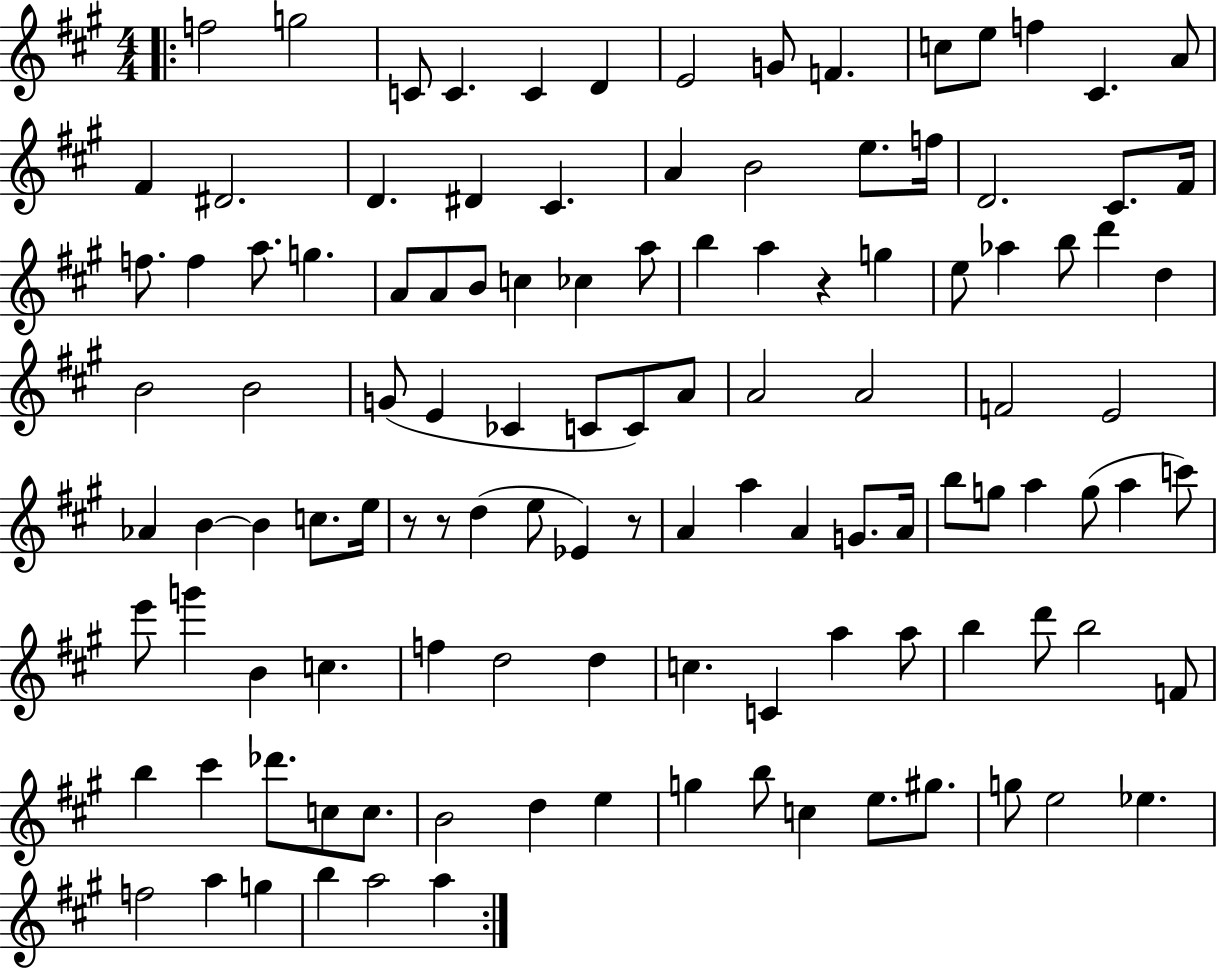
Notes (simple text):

F5/h G5/h C4/e C4/q. C4/q D4/q E4/h G4/e F4/q. C5/e E5/e F5/q C#4/q. A4/e F#4/q D#4/h. D4/q. D#4/q C#4/q. A4/q B4/h E5/e. F5/s D4/h. C#4/e. F#4/s F5/e. F5/q A5/e. G5/q. A4/e A4/e B4/e C5/q Cb5/q A5/e B5/q A5/q R/q G5/q E5/e Ab5/q B5/e D6/q D5/q B4/h B4/h G4/e E4/q Cb4/q C4/e C4/e A4/e A4/h A4/h F4/h E4/h Ab4/q B4/q B4/q C5/e. E5/s R/e R/e D5/q E5/e Eb4/q R/e A4/q A5/q A4/q G4/e. A4/s B5/e G5/e A5/q G5/e A5/q C6/e E6/e G6/q B4/q C5/q. F5/q D5/h D5/q C5/q. C4/q A5/q A5/e B5/q D6/e B5/h F4/e B5/q C#6/q Db6/e. C5/e C5/e. B4/h D5/q E5/q G5/q B5/e C5/q E5/e. G#5/e. G5/e E5/h Eb5/q. F5/h A5/q G5/q B5/q A5/h A5/q